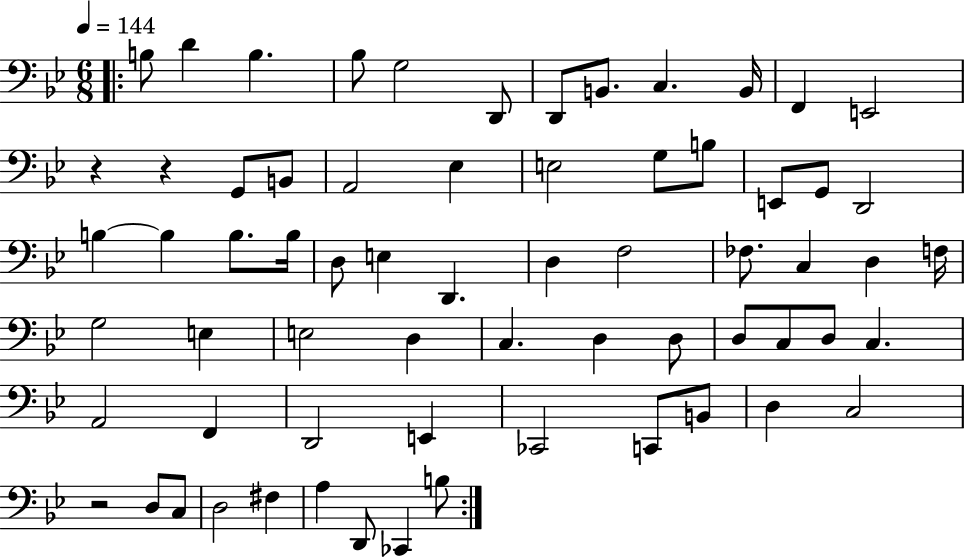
X:1
T:
M:6/8
L:1/8
Q:1/4=144
K:Bb clef=bass
|: =B, D2 =B,3 | B, G,4 D,, | D,, =B,,3/2 C,3 =B,,/2 | F,,2 =E,,4 |
z2 z2 G,, =B,, | A,,4 E,2 | =E,4 G, =B, | =E,, G,, D,,4 |
=B,2- =B,2 =B,3/2 =B,/2 | D, =E,2 D,,3 | D,2 F,4 | _F,3/2 C,2 D,2 =F,/2 |
G,4 =E,2 | =E,4 D,2 | C,3 D,2 D, | D, C, D, C,3 |
A,,4 F,,2 | D,,4 =E,,2 | _C,,4 =C,, =B,, | D,2 C,4 |
z4 D, C, | D,4 ^F,2 | A,2 D,, _C,,2 =B, :|